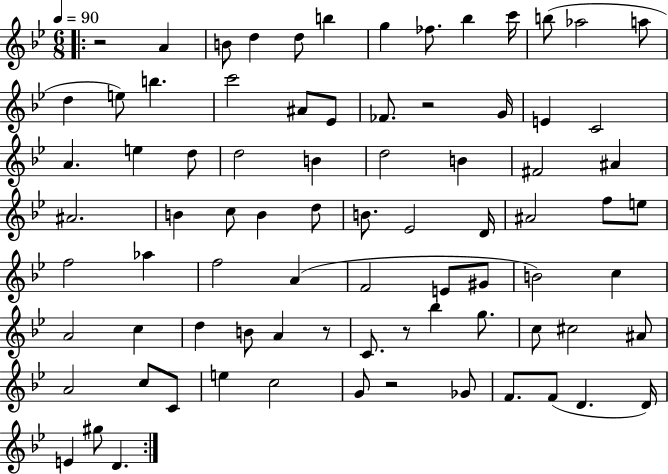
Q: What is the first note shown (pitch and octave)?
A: A4